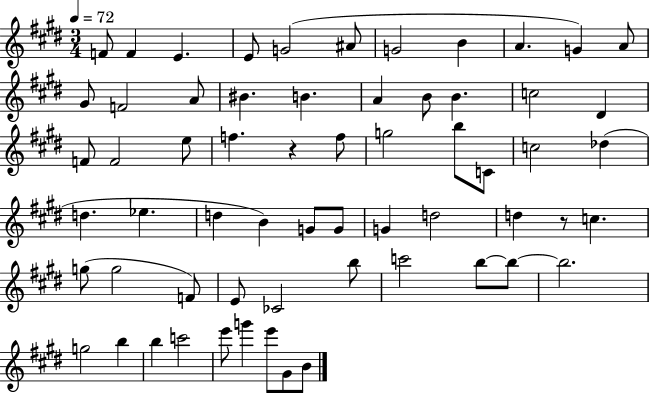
F4/e F4/q E4/q. E4/e G4/h A#4/e G4/h B4/q A4/q. G4/q A4/e G#4/e F4/h A4/e B#4/q. B4/q. A4/q B4/e B4/q. C5/h D#4/q F4/e F4/h E5/e F5/q. R/q F5/e G5/h B5/e C4/e C5/h Db5/q D5/q. Eb5/q. D5/q B4/q G4/e G4/e G4/q D5/h D5/q R/e C5/q. G5/e G5/h F4/e E4/e Cb4/h B5/e C6/h B5/e B5/e B5/h. G5/h B5/q B5/q C6/h E6/e G6/q E6/e G#4/e B4/e